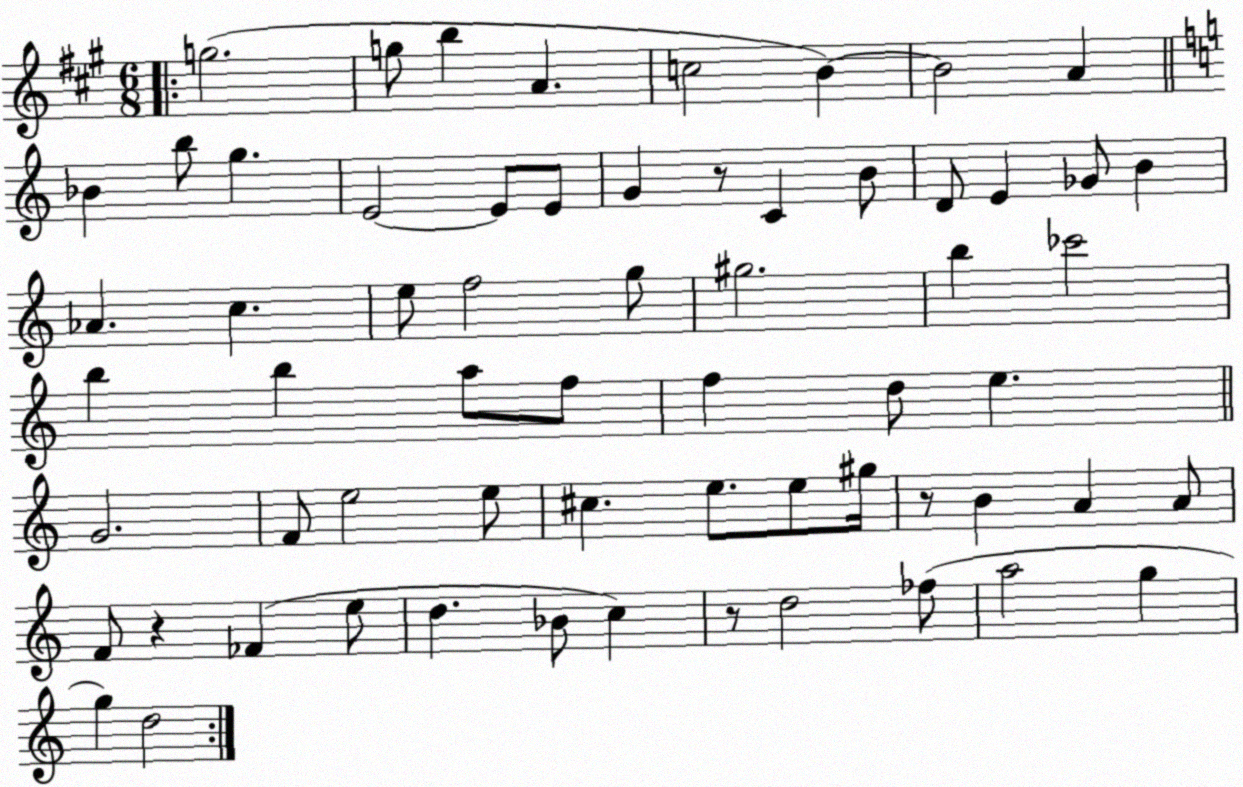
X:1
T:
M:6/8
L:1/8
K:A
|: (=g6 | =g b2 A3 | =c4 B2-) | B4 A2 ||
K:C
_B2 =b g3 | E4- E E | G2 z C2 B | D E2 _G B2 |
_A3 c3 | e f4 g | ^g6 | b2 _c'4 |
b2 b2 a f | f2 d e3 ||
K:C
G6 | F e4 e | ^c3 e3/2 e ^g/2 | z B2 A2 A |
F z2 (_F2 e | d3 _B c2) | z d4 (_f | a4 g2 |
g2) d4 :|